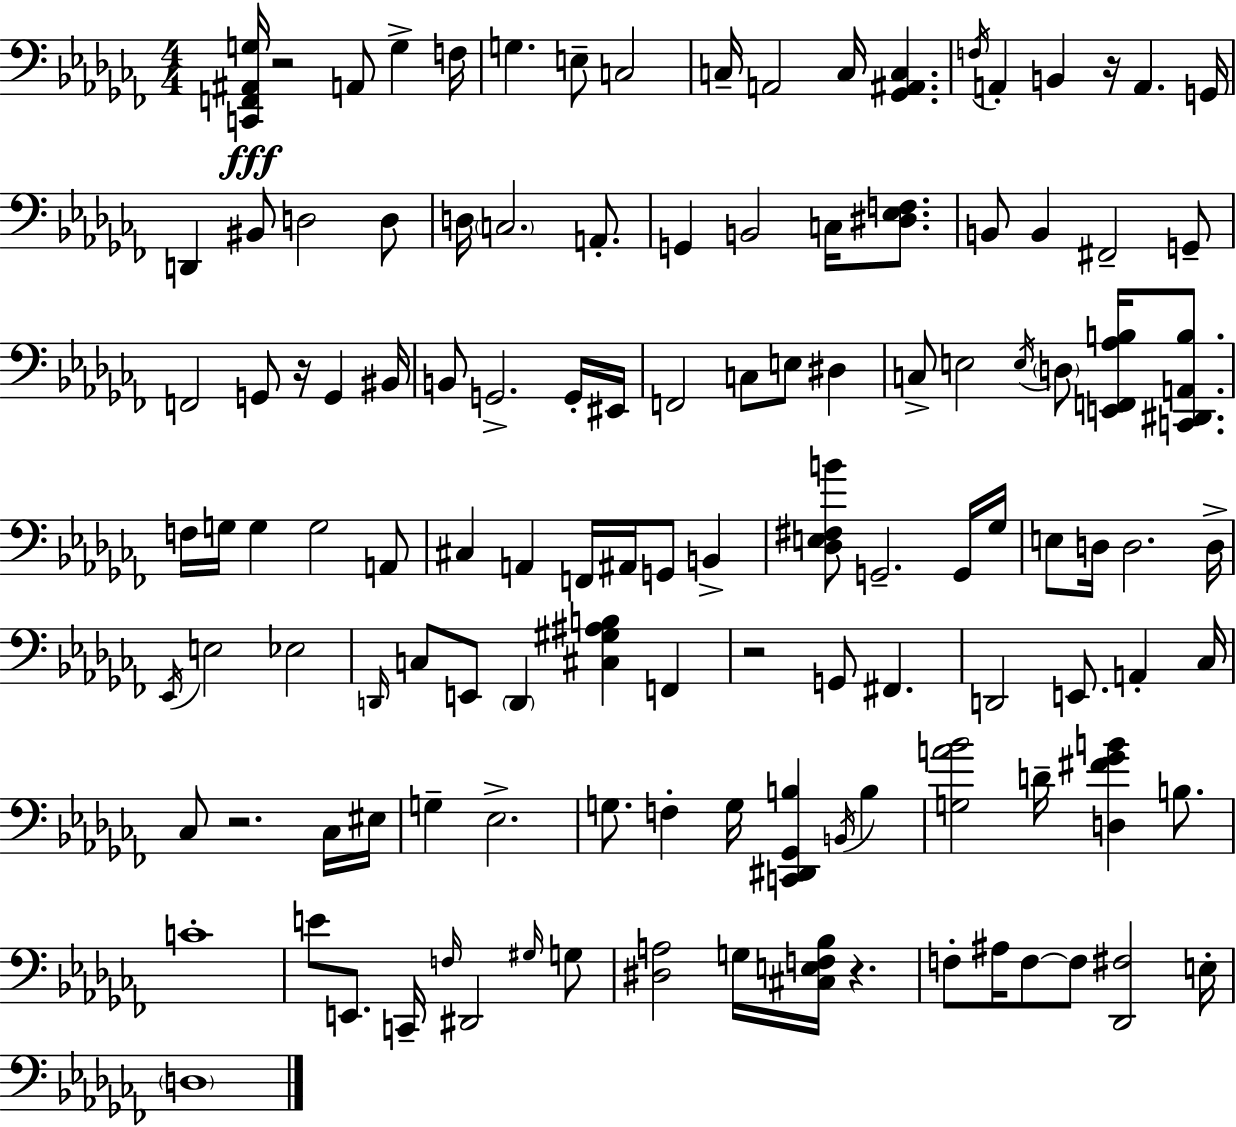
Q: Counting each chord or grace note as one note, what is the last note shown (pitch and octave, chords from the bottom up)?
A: D3